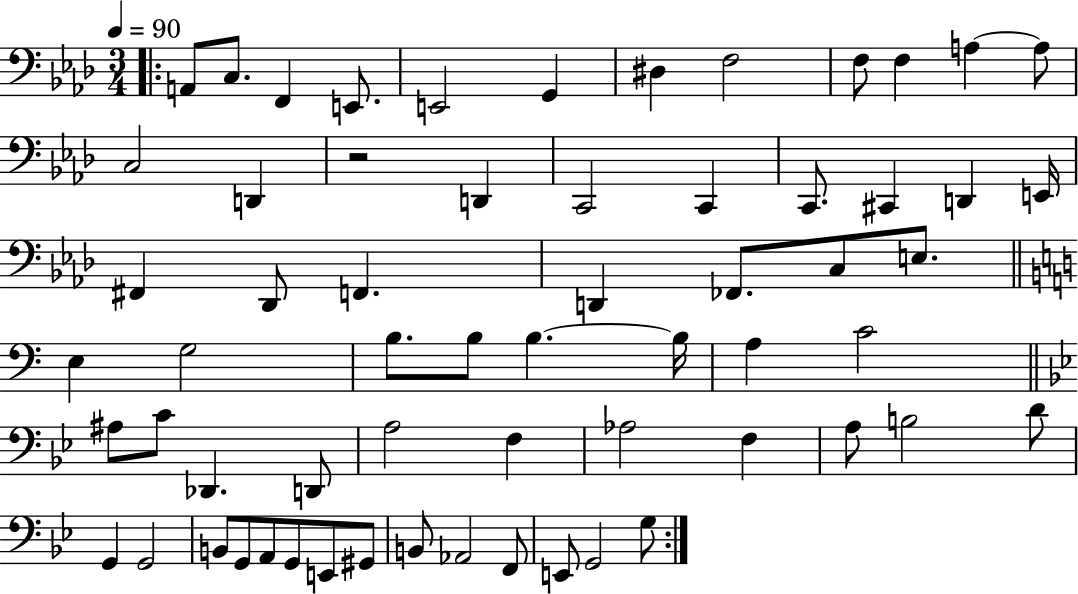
{
  \clef bass
  \numericTimeSignature
  \time 3/4
  \key aes \major
  \tempo 4 = 90
  \repeat volta 2 { \bar ".|:" a,8 c8. f,4 e,8. | e,2 g,4 | dis4 f2 | f8 f4 a4~ a8 | \break c2 d,4 | r2 d,4 | c,2 c,4 | c,8. cis,4 d,4 e,16 | \break fis,4 des,8 f,4. | d,4 fes,8. c8 e8. | \bar "||" \break \key a \minor e4 g2 | b8. b8 b4.~ b16 | a4 c'2 | \bar "||" \break \key bes \major ais8 c'8 des,4. d,8 | a2 f4 | aes2 f4 | a8 b2 d'8 | \break g,4 g,2 | b,8 g,8 a,8 g,8 e,8 gis,8 | b,8 aes,2 f,8 | e,8 g,2 g8 | \break }
}